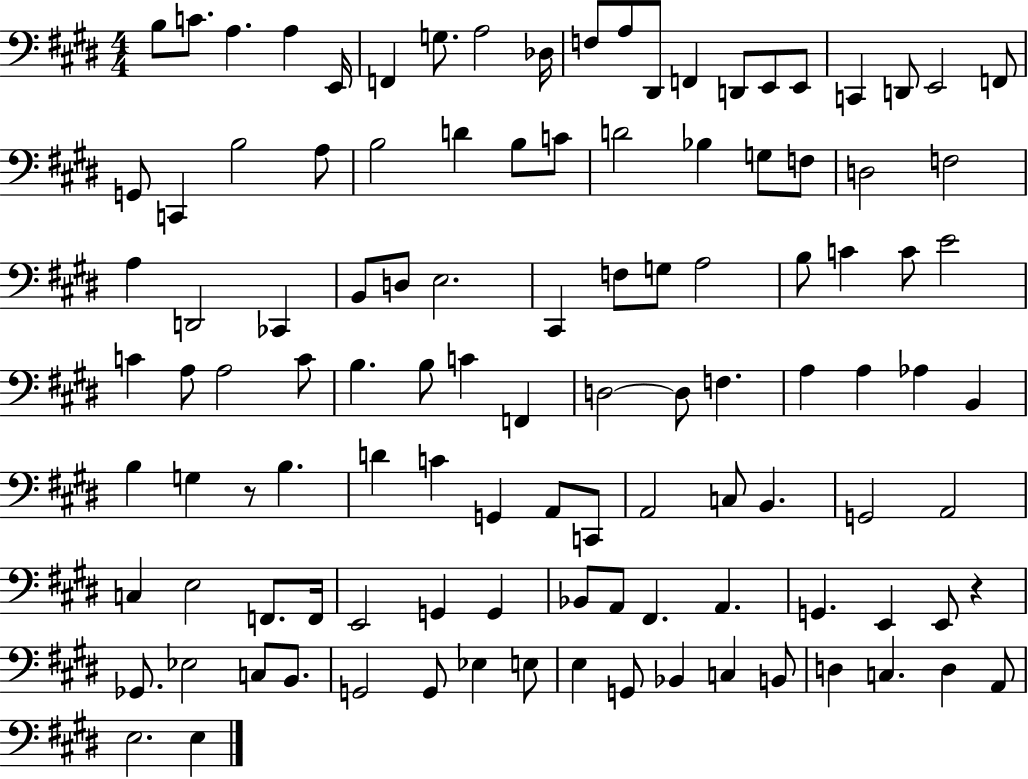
X:1
T:
M:4/4
L:1/8
K:E clef=bass
B, =C3/2 A,3 A,2 E,,/2 | =F,,2 =G,3/2 A,4 _D,/2 | =F, A, D,, =F,,2 =D,, E,, E,, | =C,,2 =D,, E,,4 =F,, |
=G,, =C,,2 B,4 A, | B,4 =D2 B, =C | =D4 _B,2 =G, =F, | =D,4 =F,4 |
A,2 =D,,4 _C,,2 | B,, =D, E,6 | C,,2 =F, =G, A,4 | B, =C2 =C E4 |
=C2 A, A,4 =C | B,3 B, =C2 =F,,2 | =D,4- =D, =F,3 | A,2 A,2 _A,2 B,,2 |
B,2 =G,2 z B,3 | =D2 =C2 =G,,2 A,, =C,, | A,,4 =C, B,,3 | =G,,4 A,,4 |
=C,2 E,4 =F,,3/2 =F,,/2 | E,,4 =G,,2 =G,,2 | _B,, A,, F,,3 A,,3 | =G,,3 E,,2 E,, z2 |
_G,,3/2 _E,4 =C, B,,3/2 | =G,,4 =G,, _E,2 =E, | E,2 =G,, _B,,2 =C,2 =B,, | =D,2 =C,3 =D,2 A,, |
E,6 E,2 |]